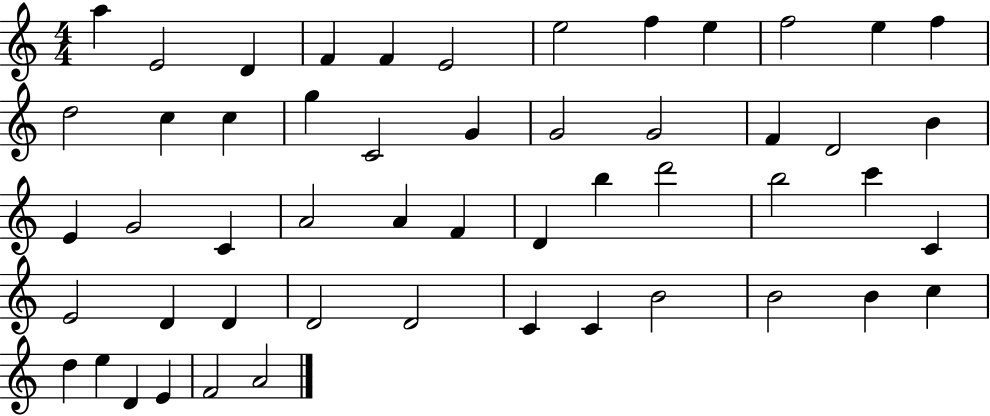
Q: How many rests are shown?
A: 0